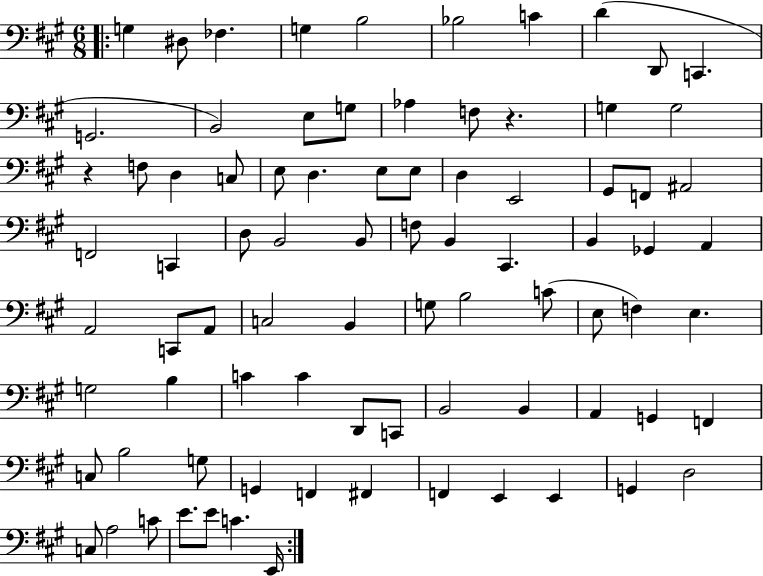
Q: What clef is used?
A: bass